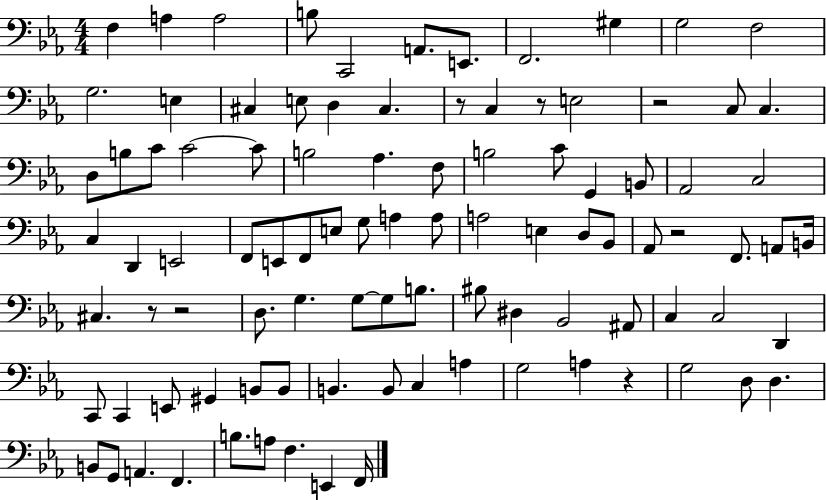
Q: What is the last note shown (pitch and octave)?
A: F2